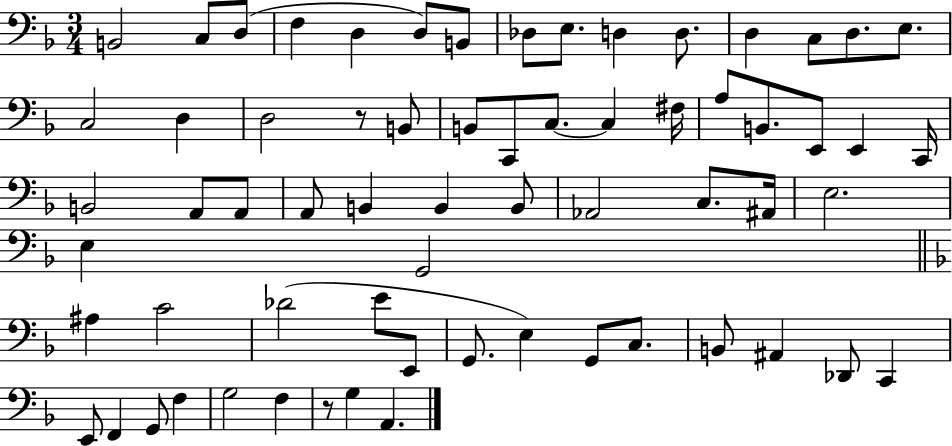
{
  \clef bass
  \numericTimeSignature
  \time 3/4
  \key f \major
  b,2 c8 d8( | f4 d4 d8) b,8 | des8 e8. d4 d8. | d4 c8 d8. e8. | \break c2 d4 | d2 r8 b,8 | b,8 c,8 c8.~ c4 fis16 | a8 b,8. e,8 e,4 c,16 | \break b,2 a,8 a,8 | a,8 b,4 b,4 b,8 | aes,2 c8. ais,16 | e2. | \break e4 g,2 | \bar "||" \break \key f \major ais4 c'2 | des'2( e'8 e,8 | g,8. e4) g,8 c8. | b,8 ais,4 des,8 c,4 | \break e,8 f,4 g,8 f4 | g2 f4 | r8 g4 a,4. | \bar "|."
}